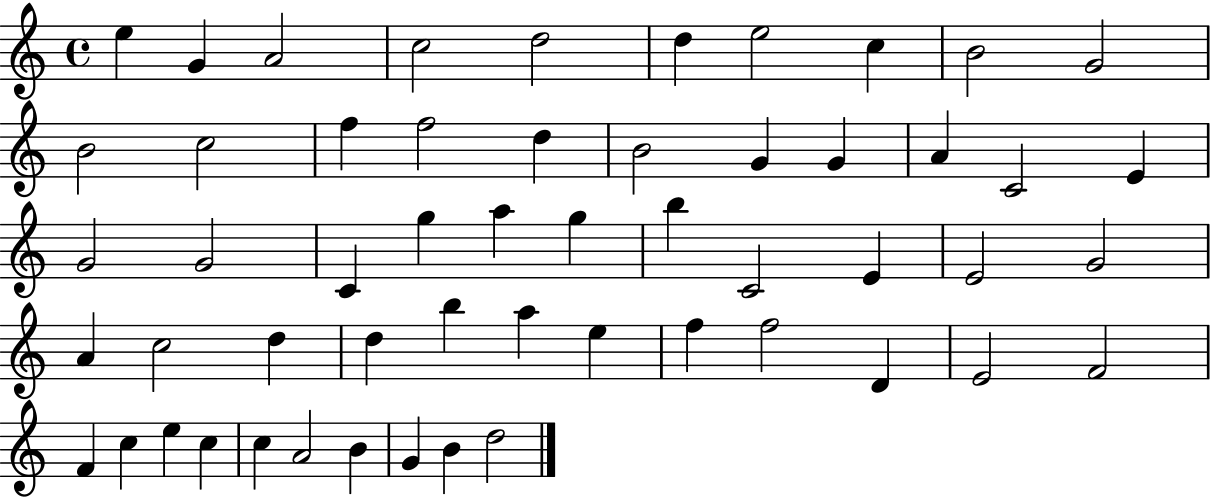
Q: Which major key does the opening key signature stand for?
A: C major